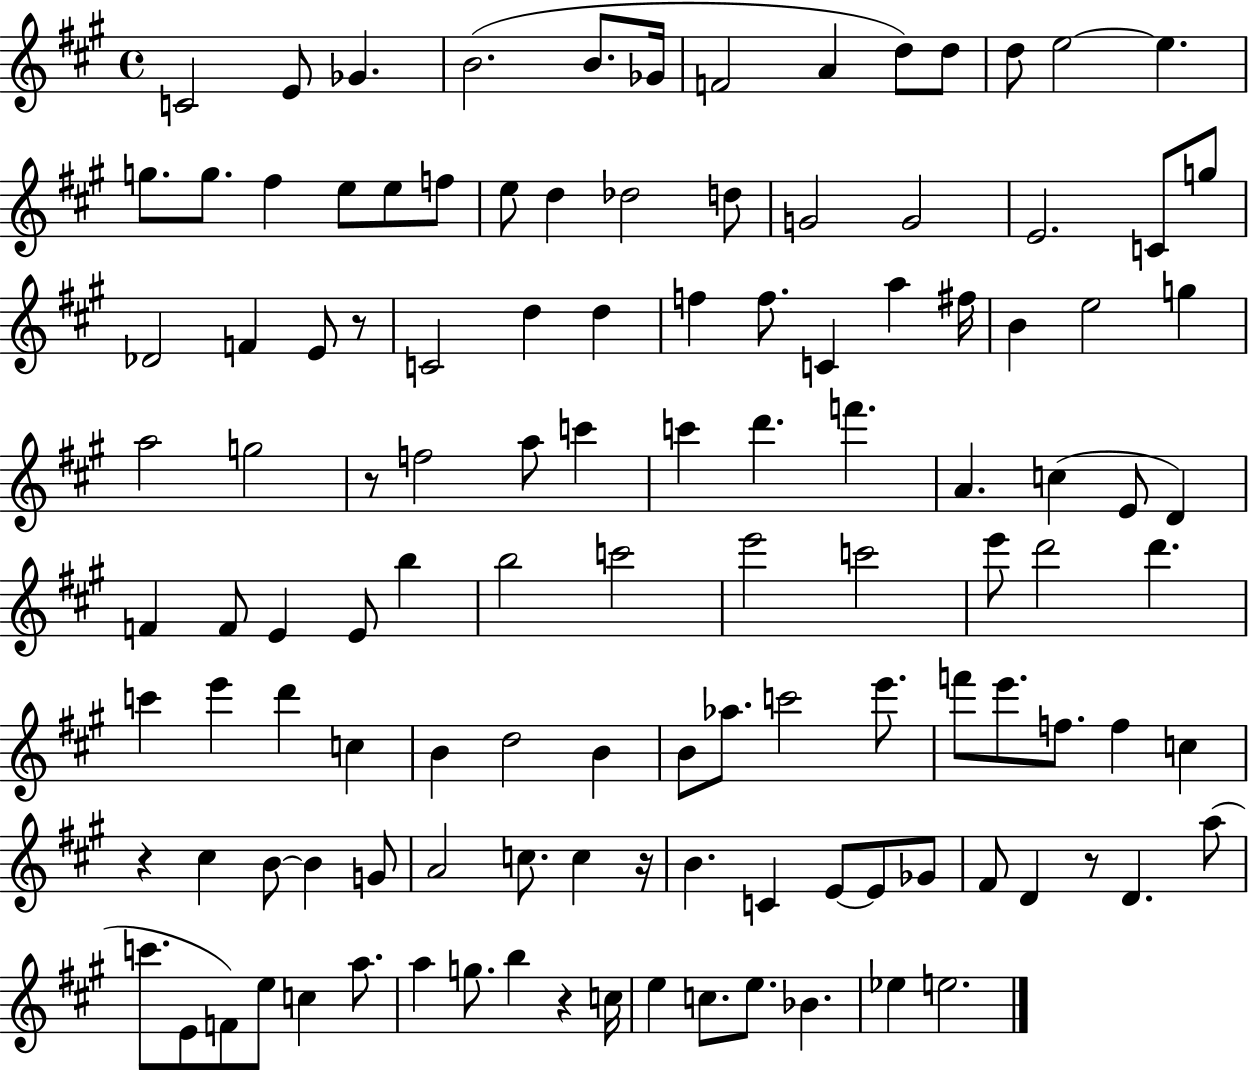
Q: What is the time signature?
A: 4/4